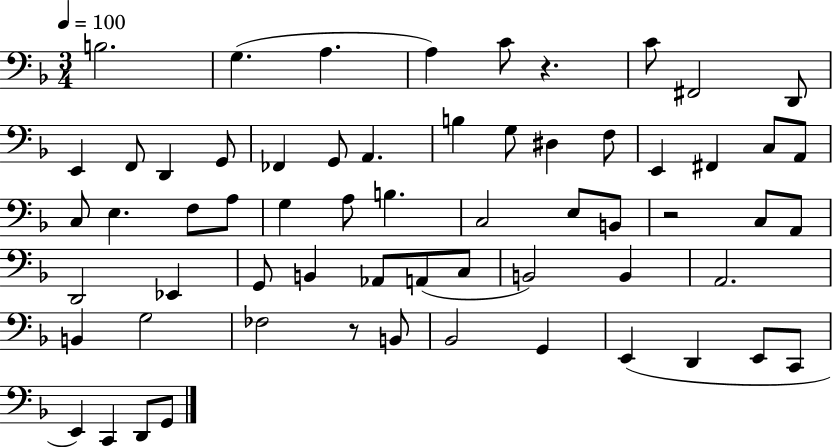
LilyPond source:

{
  \clef bass
  \numericTimeSignature
  \time 3/4
  \key f \major
  \tempo 4 = 100
  b2. | g4.( a4. | a4) c'8 r4. | c'8 fis,2 d,8 | \break e,4 f,8 d,4 g,8 | fes,4 g,8 a,4. | b4 g8 dis4 f8 | e,4 fis,4 c8 a,8 | \break c8 e4. f8 a8 | g4 a8 b4. | c2 e8 b,8 | r2 c8 a,8 | \break d,2 ees,4 | g,8 b,4 aes,8 a,8( c8 | b,2) b,4 | a,2. | \break b,4 g2 | fes2 r8 b,8 | bes,2 g,4 | e,4( d,4 e,8 c,8 | \break e,4) c,4 d,8 g,8 | \bar "|."
}